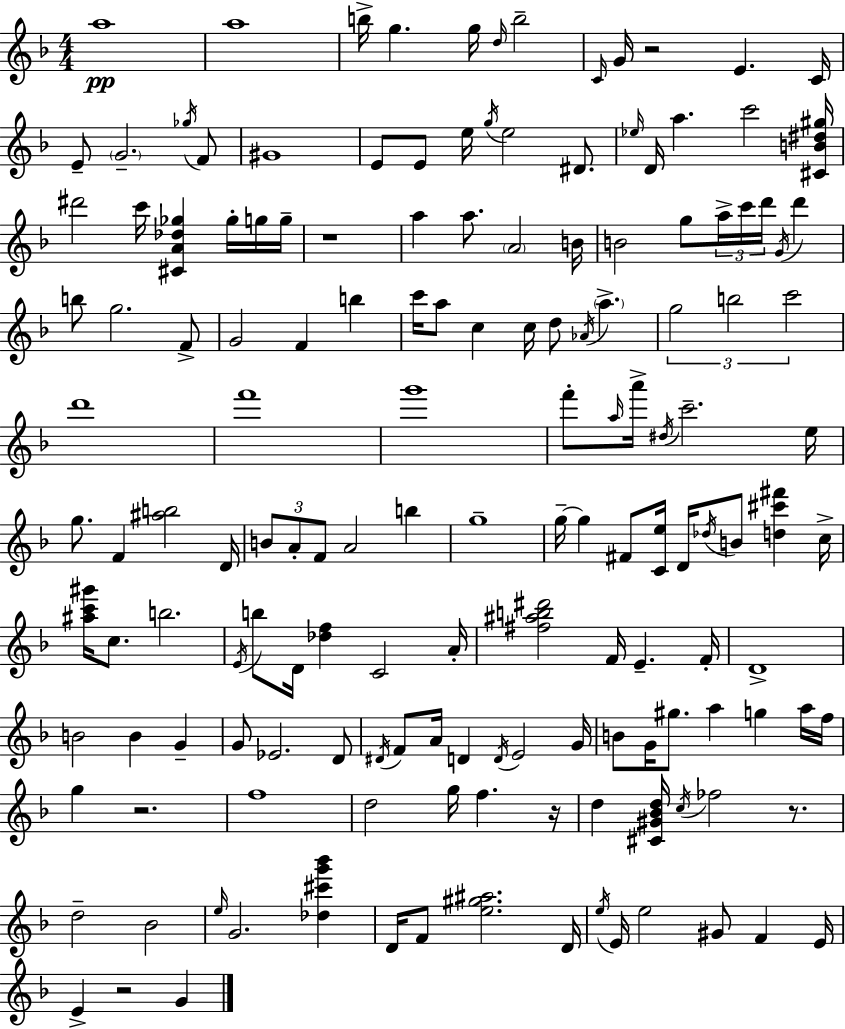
{
  \clef treble
  \numericTimeSignature
  \time 4/4
  \key d \minor
  a''1\pp | a''1 | b''16-> g''4. g''16 \grace { d''16 } b''2-- | \grace { c'16 } g'16 r2 e'4. c'16 | \break e'8-- \parenthesize g'2.-- \acciaccatura { ges''16 } f'8 | gis'1 | e'8 e'8 e''16 \acciaccatura { g''16 } e''2 dis'8. | \grace { ees''16 } d'16 a''4. c'''2 <cis' b' dis'' gis''>16 | \break dis'''2 c'''16 <cis' a' des'' ges''>4 ges''16-. g''16 g''16-- | r1 | a''4 a''8. \parenthesize a'2 b'16 | b'2 g''8 \tuplet 3/2 { a''16-> c'''16 d'''16 } \acciaccatura { g'16 } d'''4 | \break b''8 g''2. f'8-> | g'2 f'4 b''4 | c'''16 a''8 c''4 c''16 d''8 \acciaccatura { aes'16 } \parenthesize a''4.-> | \tuplet 3/2 { g''2 b''2 c'''2 } | \break d'''1 | f'''1 | g'''1 | f'''8-. \grace { a''16 } a'''16-> \acciaccatura { dis''16 } c'''2.-- e''16 | \break g''8. f'4 <ais'' b''>2 d'16 | \tuplet 3/2 { b'8 a'8-. f'8 } a'2 b''4 | g''1-- | g''16--~ g''4 fis'8 <c' e''>16 d'16 \acciaccatura { des''16 } b'8 <d'' cis''' fis'''>4 c''16-> | \break <ais'' c''' gis'''>16 c''8. b''2. | \acciaccatura { e'16 } b''8 d'16 <des'' f''>4 c'2 a'16-. | <fis'' ais'' b'' dis'''>2 f'16 e'4.-- f'16-. | d'1-> | \break b'2 b'4 g'4-- | g'8 ees'2. d'8 | \acciaccatura { dis'16 } f'8 a'16 d'4 \acciaccatura { d'16 } e'2 g'16 | b'8 g'16 gis''8. a''4 g''4 a''16 f''16 | \break g''4 r2. | f''1 | d''2 g''16 f''4. r16 | d''4 <cis' gis' bes' d''>16 \acciaccatura { c''16 } fes''2 r8. | \break d''2-- bes'2 | \grace { e''16 } g'2. <des'' cis''' g''' bes'''>4 | d'16 f'8 <e'' gis'' ais''>2. d'16 | \acciaccatura { e''16 } e'16 e''2 gis'8 f'4 e'16 | \break e'4-> r2 g'4 | \bar "|."
}